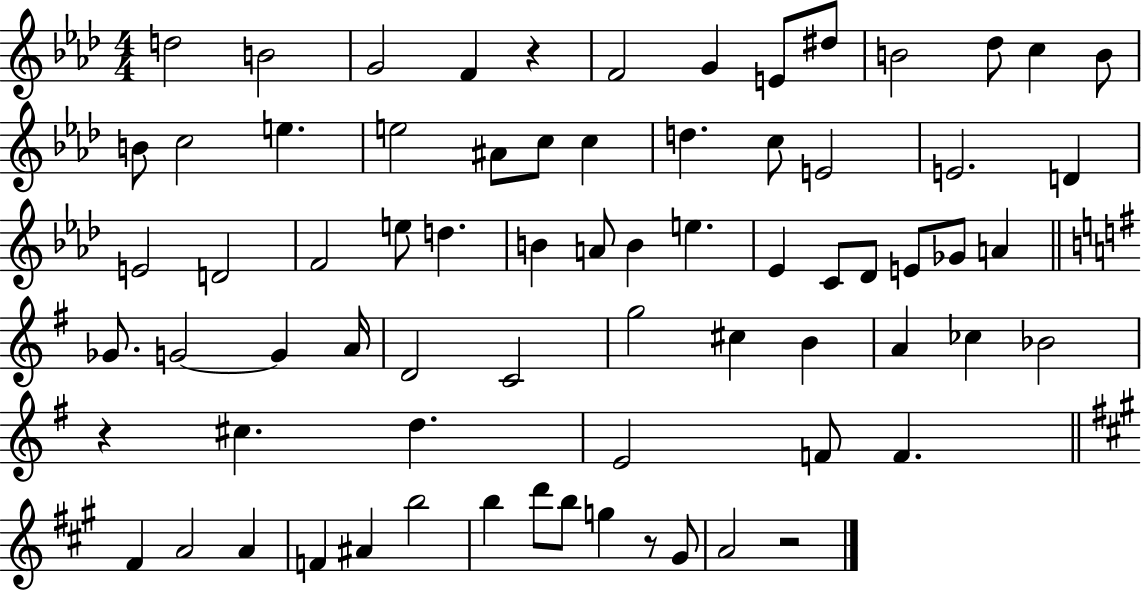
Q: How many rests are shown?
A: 4